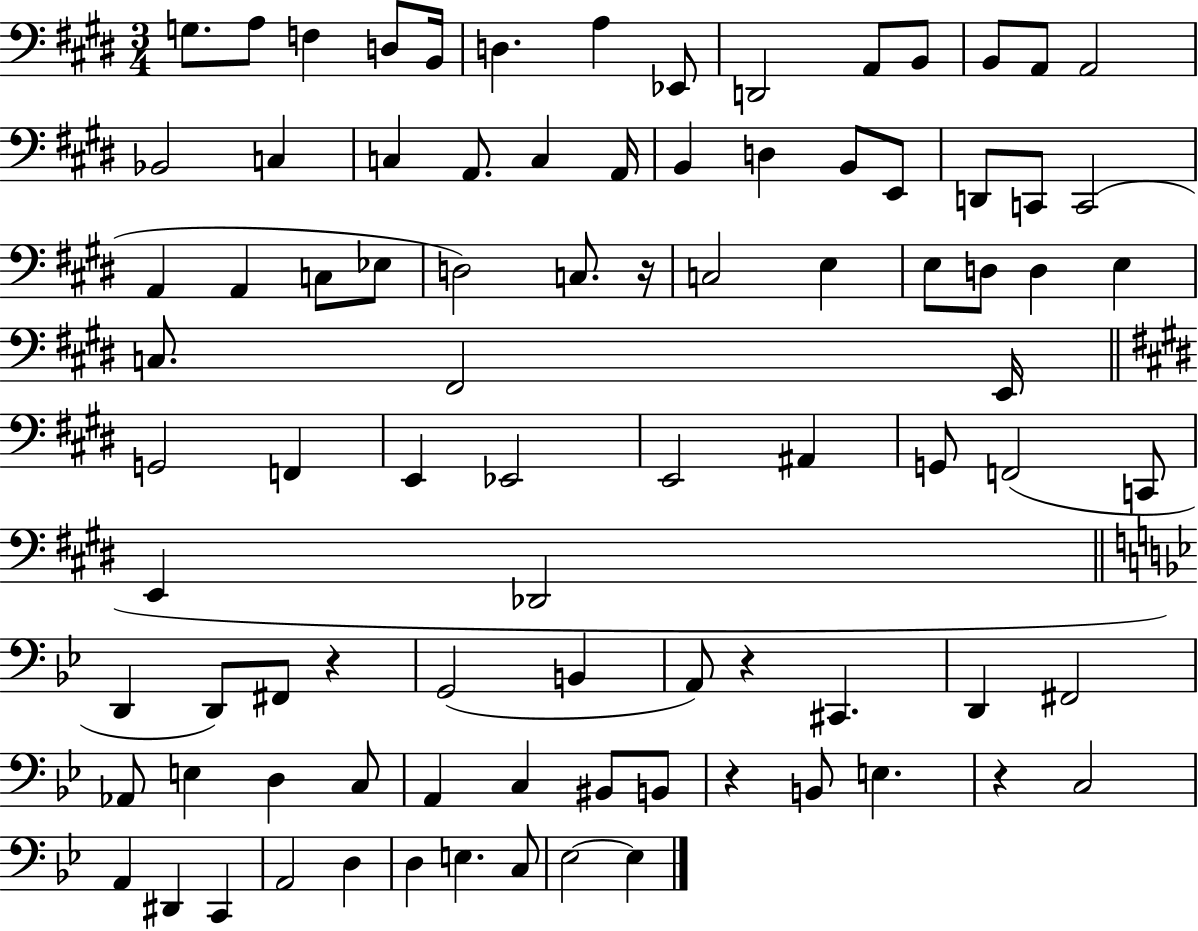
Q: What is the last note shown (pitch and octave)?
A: Eb3